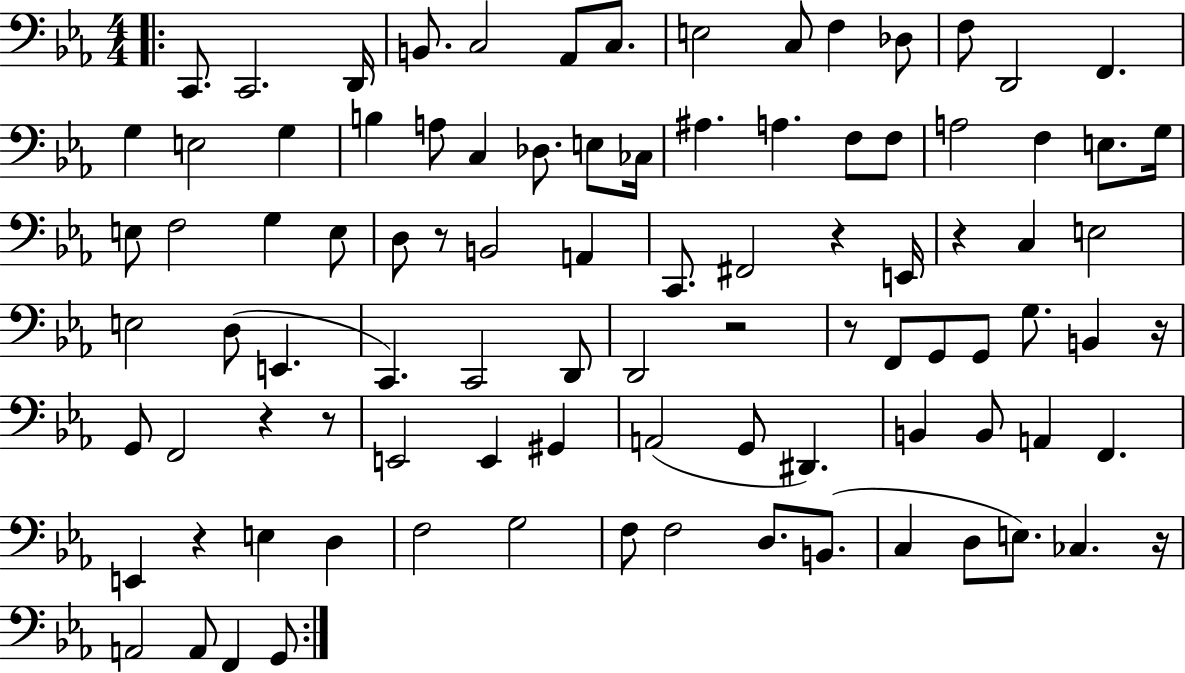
X:1
T:
M:4/4
L:1/8
K:Eb clef=bass
|: C,,3/2 C,,6 D,,/2 | =B,,3/2 C,4 A,, C,3/2 | =E,4 C, F,2 _D, | F, D,,4 F,,3 |
G,2 =E,4 G,2 | =B,2 =A, C,2 _D,3/2 =E, _C,/2 | ^A,3 =A,3 F, F, | =A,4 F,2 =E,3/2 G,/2 |
=E, F,4 G,2 =E, | D, z =B,,4 =A,,2 | C,,3/2 ^F,,4 z2 =E,,/2 | z2 C,2 =E,4 |
=E,4 (D, =E,,3 | C,,3) C,,4 D,, | D,,4 z4 | z F,, G,, G,, G,3/2 =B,,2 z/2 |
G,, F,,4 z2 z | =E,,4 =E,,2 ^G,,2 | (=A,,4 G,, ^D,,3) | =B,,2 =B,, =A,,2 F,,3 |
=E,,2 z2 =E,2 D,2 | F,4 G,4 | F, F,4 D,3/2 (=B,,3/2 | C,2 D, =E,3/2) _C,3 z/2 |
=A,,4 =A,, F,,2 G,, :|